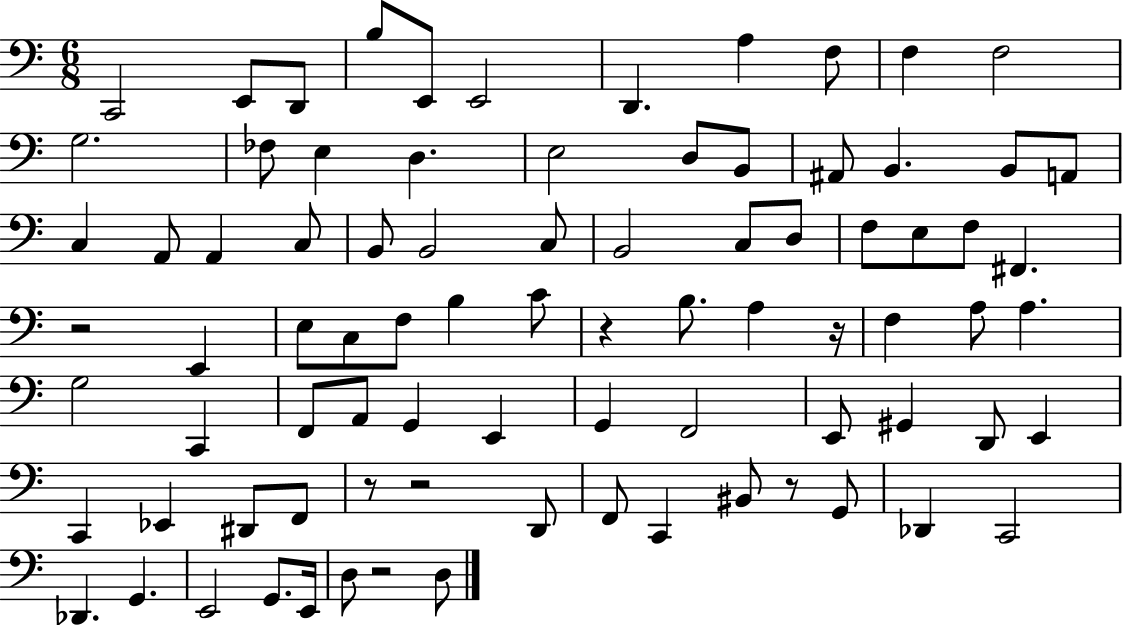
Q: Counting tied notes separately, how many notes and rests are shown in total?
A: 84